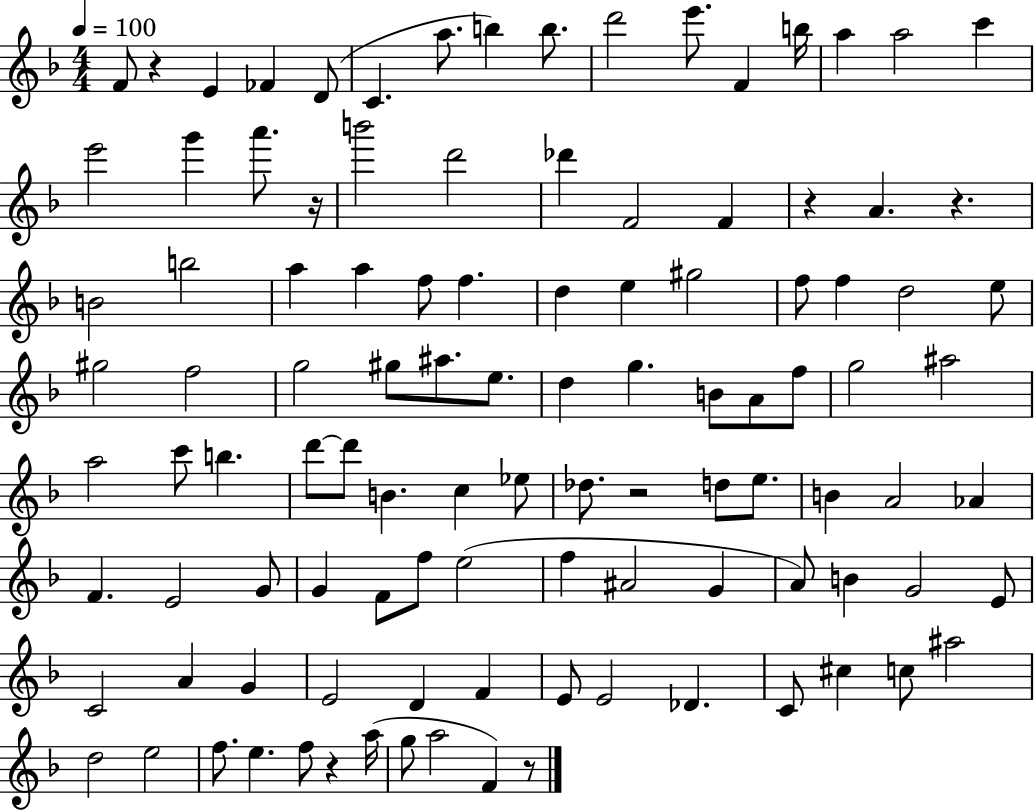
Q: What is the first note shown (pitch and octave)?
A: F4